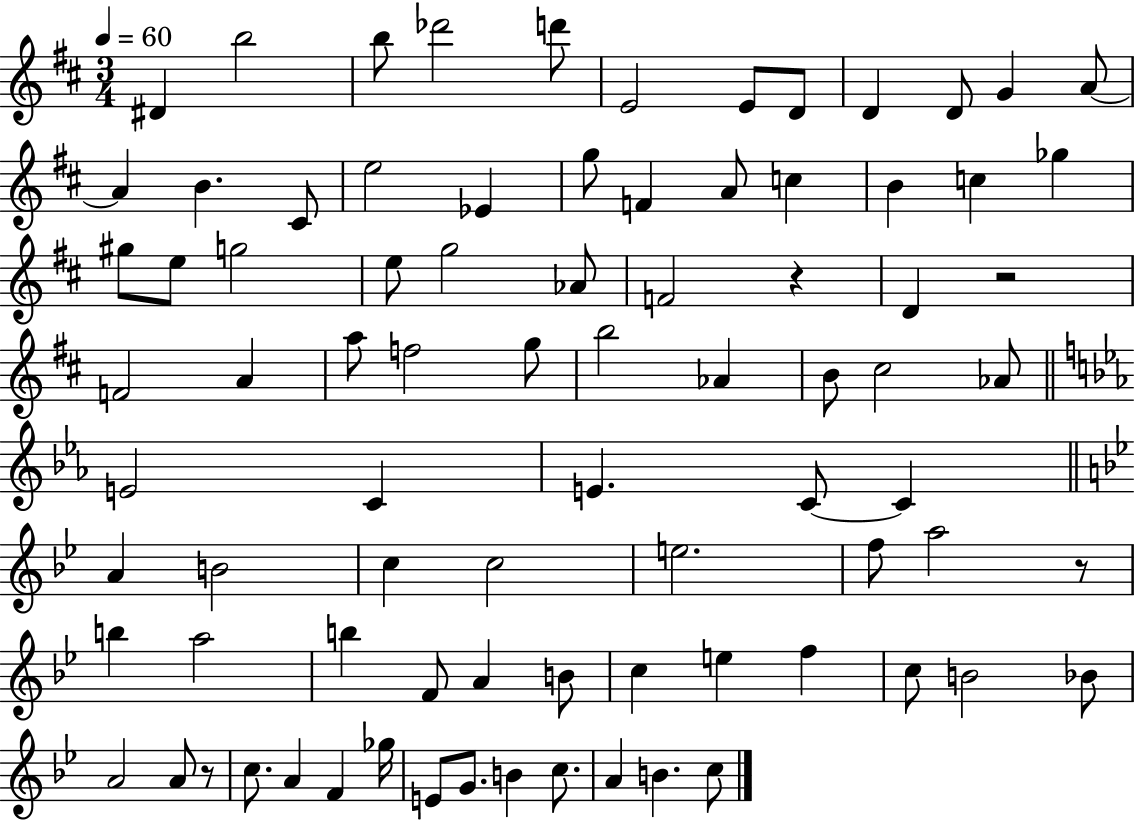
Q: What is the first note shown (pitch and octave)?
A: D#4